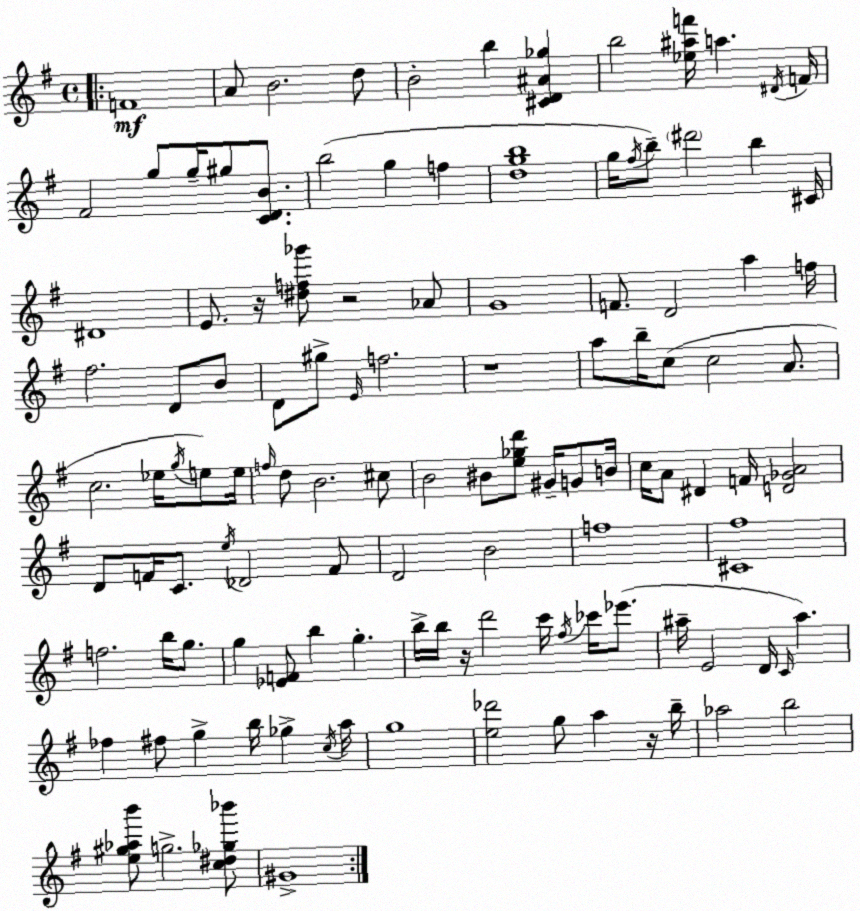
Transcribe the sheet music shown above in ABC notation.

X:1
T:
M:C
L:1/8
K:Em
|: !mf!=F8 | A B6 d | .B4 b2 [^CD^A_g]2 | b4 [_e^a=f']/2 =a3 {/^D/2} =F/2 |
F4 g !tenuto!g/2 ^g [CDB]3/2 | (b4 g2 =f2 | [dgb]8 | g/2 {/f/2} !tenuto!b) ^d'4 b2 ^C/2 |
^D8 | E3/2 z/2 [^d=f_g'] z4 _A | G8 | =F3/2 D4 a2 =f/2 |
f6 D B | D !accent!^g {E/2} =f6 | z8 | a !tenuto!b/2 (c c4 A3/2 |
c6 _e/2 {/g/2} =e) =e/2 | {=f/2} d B6 ^c | B4 ^B [e_gd'] !tenuto!^G/2 =G =B/2 | c/2 A ^D2 =F/2 [=D_GA]4 |
D =F/2 C3/2 {/e/2} _D4 =F | D4 B4 | =f8 | [^Cf]8 |
=f6 b/2 g3/2 | g2 [_E=F] b2 .g3 | !accent!b/2 b/2 z/2 d'4 c'/2 {/f/2} _c'/2 (_e'3/2 | !tenuto!^a/2 E4 D/2 {C/2} ^a3) |
_f2 ^f !accent!g2 b/2 !accent!_g2 {/c/2} a/2 | g8 | [e_d']4 g a2 z/2 !tenuto!b/2 | _a4 b4 |
[e^g_ab'] !accent!=g6 [c^d_g_b'] | !accent!^G8 :|